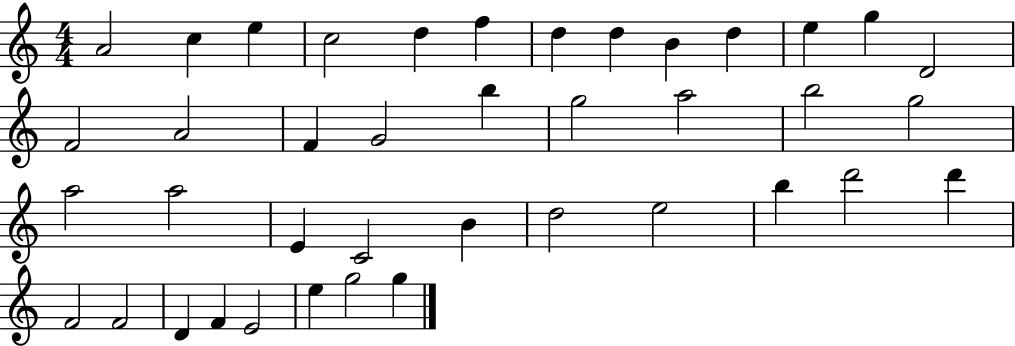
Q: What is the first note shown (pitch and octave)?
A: A4